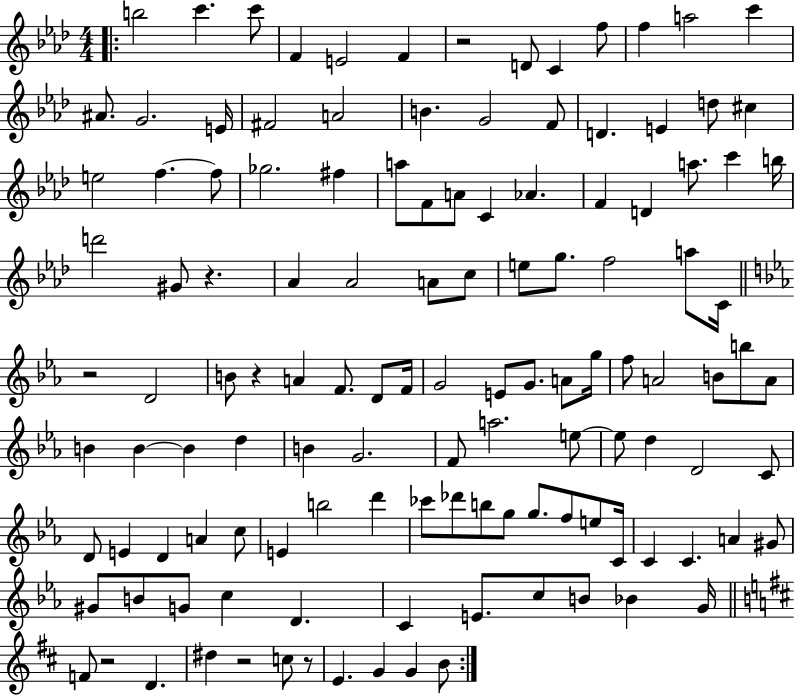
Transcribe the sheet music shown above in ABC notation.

X:1
T:
M:4/4
L:1/8
K:Ab
|: =b4 c'3 c' | F2 =E4 F2 | z4 =D C2 f | f2 =a4 c'2 |
^A3/2 G6 =E/2 | ^F4 =A4 | =B3 G4 F | =D3 =E2 =d ^c2 |
=e4 f3- f | _g6 ^f2 | =a F =A C2 _A3 | F2 =D2 =a3/2 c'2 =b/2 |
=d'4 ^G z3 | A2 A4 =A c | =e g3/2 f4 =a C/2 ||
K:Eb
z4 D4 | =B z2 =A2 F3/2 D F/2 | G4 =E G3/2 =A g/2 | f =A4 =B =b =A |
=B2 =B2- =B2 d2 | =B2 G6 | F =a6 =e- | =e d2 D4 C |
D =E2 D2 =A2 c | =E2 =b4 d'2 | _c' _d' =b g g3/2 f =e =C/2 | C2 C3 =A2 ^G |
^G =B =G c2 D3 | C2 =E3/2 c =B _B2 G/2 ||
K:D
=F z4 D3 | ^d2 z4 =c z | E3 G2 G2 B :|